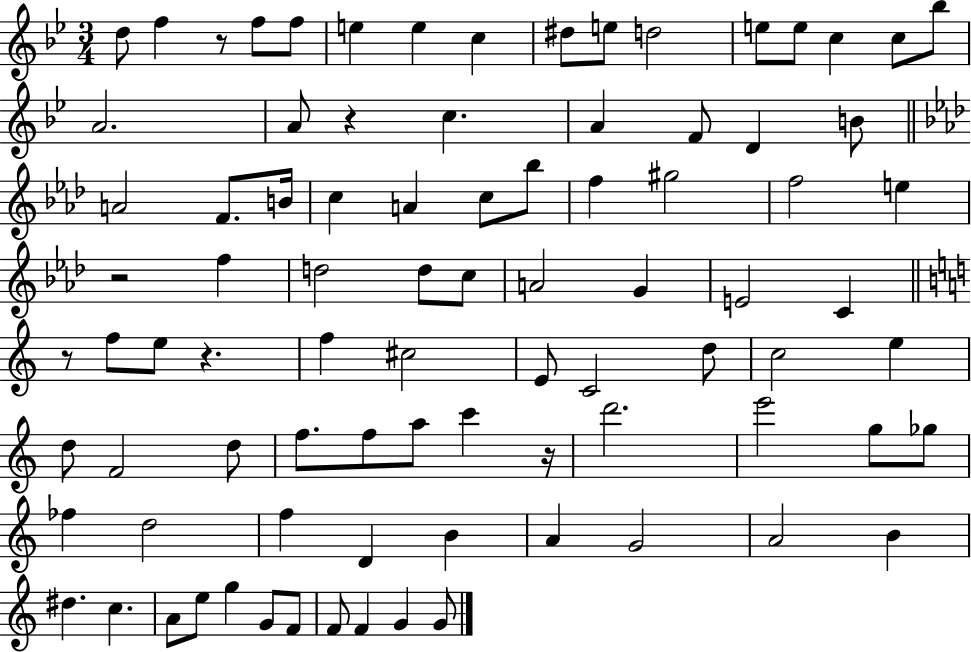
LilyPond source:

{
  \clef treble
  \numericTimeSignature
  \time 3/4
  \key bes \major
  d''8 f''4 r8 f''8 f''8 | e''4 e''4 c''4 | dis''8 e''8 d''2 | e''8 e''8 c''4 c''8 bes''8 | \break a'2. | a'8 r4 c''4. | a'4 f'8 d'4 b'8 | \bar "||" \break \key aes \major a'2 f'8. b'16 | c''4 a'4 c''8 bes''8 | f''4 gis''2 | f''2 e''4 | \break r2 f''4 | d''2 d''8 c''8 | a'2 g'4 | e'2 c'4 | \break \bar "||" \break \key a \minor r8 f''8 e''8 r4. | f''4 cis''2 | e'8 c'2 d''8 | c''2 e''4 | \break d''8 f'2 d''8 | f''8. f''8 a''8 c'''4 r16 | d'''2. | e'''2 g''8 ges''8 | \break fes''4 d''2 | f''4 d'4 b'4 | a'4 g'2 | a'2 b'4 | \break dis''4. c''4. | a'8 e''8 g''4 g'8 f'8 | f'8 f'4 g'4 g'8 | \bar "|."
}